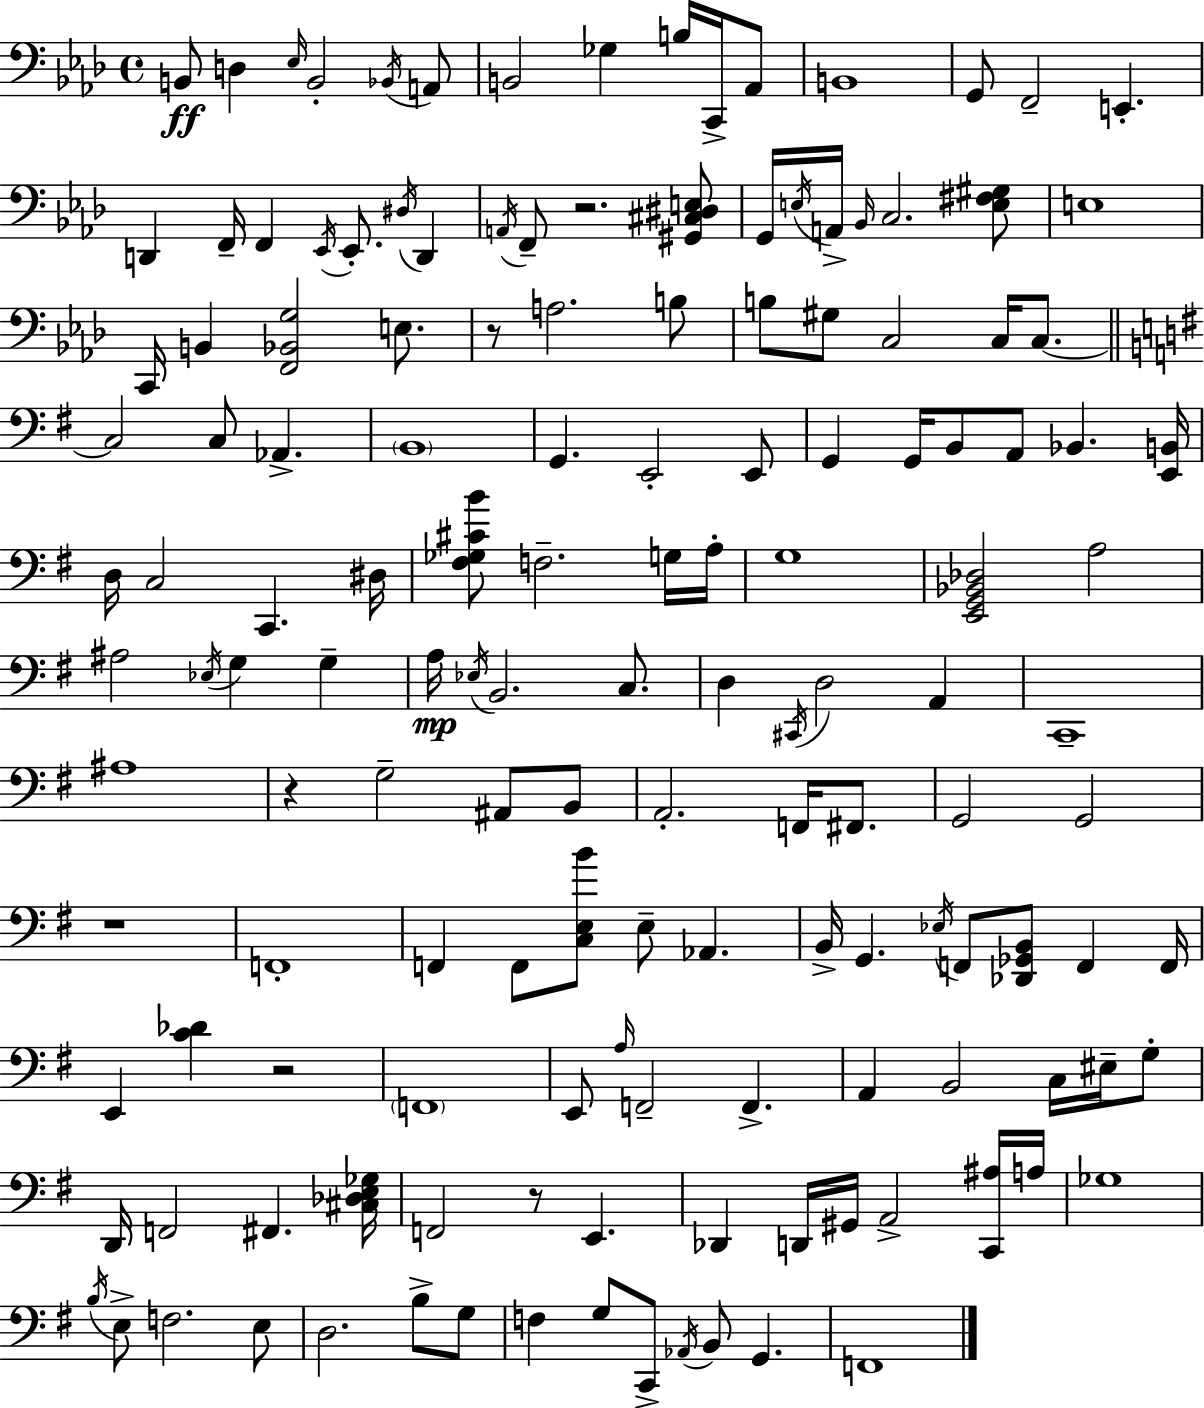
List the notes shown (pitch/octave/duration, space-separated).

B2/e D3/q {Eb3/s} B2/h {Bb2/s} A2/e B2/h Gb3/q B3/s C2/s Ab2/e B2/w G2/e F2/h E2/q. D2/q F2/s F2/q {Eb2/s} Eb2/e. {D#3/s} D2/q {A2/s} F2/e R/h. [G#2,C#3,D#3,E3]/e G2/s {E3/s} A2/s {Bb2/s} C3/h. [E3,F#3,G#3]/e E3/w C2/s B2/q [F2,Bb2,G3]/h E3/e. R/e A3/h. B3/e B3/e G#3/e C3/h C3/s C3/e. C3/h C3/e Ab2/q. B2/w G2/q. E2/h E2/e G2/q G2/s B2/e A2/e Bb2/q. [E2,B2]/s D3/s C3/h C2/q. D#3/s [F#3,Gb3,C#4,B4]/e F3/h. G3/s A3/s G3/w [E2,G2,Bb2,Db3]/h A3/h A#3/h {Eb3/s} G3/q G3/q A3/s {Eb3/s} B2/h. C3/e. D3/q {C#2/s} D3/h A2/q C2/w A#3/w R/q G3/h A#2/e B2/e A2/h. F2/s F#2/e. G2/h G2/h R/w F2/w F2/q F2/e [C3,E3,B4]/e E3/e Ab2/q. B2/s G2/q. {Eb3/s} F2/e [Db2,Gb2,B2]/e F2/q F2/s E2/q [C4,Db4]/q R/h F2/w E2/e {A3/s} F2/h F2/q. A2/q B2/h C3/s E#3/s G3/e D2/s F2/h F#2/q. [C#3,Db3,E3,Gb3]/s F2/h R/e E2/q. Db2/q D2/s G#2/s A2/h [C2,A#3]/s A3/s Gb3/w {B3/s} E3/e F3/h. E3/e D3/h. B3/e G3/e F3/q G3/e C2/e {Ab2/s} B2/e G2/q. F2/w